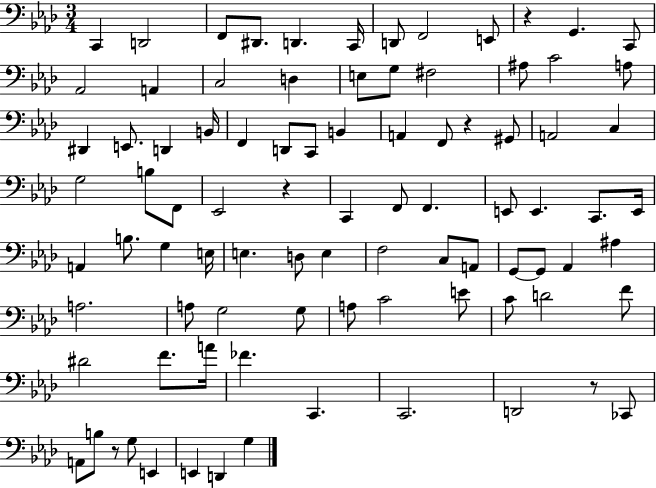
C2/q D2/h F2/e D#2/e. D2/q. C2/s D2/e F2/h E2/e R/q G2/q. C2/e Ab2/h A2/q C3/h D3/q E3/e G3/e F#3/h A#3/e C4/h A3/e D#2/q E2/e. D2/q B2/s F2/q D2/e C2/e B2/q A2/q F2/e R/q G#2/e A2/h C3/q G3/h B3/e F2/e Eb2/h R/q C2/q F2/e F2/q. E2/e E2/q. C2/e. E2/s A2/q B3/e. G3/q E3/s E3/q. D3/e E3/q F3/h C3/e A2/e G2/e G2/e Ab2/q A#3/q A3/h. A3/e G3/h G3/e A3/e C4/h E4/e C4/e D4/h F4/e D#4/h F4/e. A4/s Fb4/q. C2/q. C2/h. D2/h R/e Cb2/e A2/e B3/e R/e G3/e E2/q E2/q D2/q G3/q